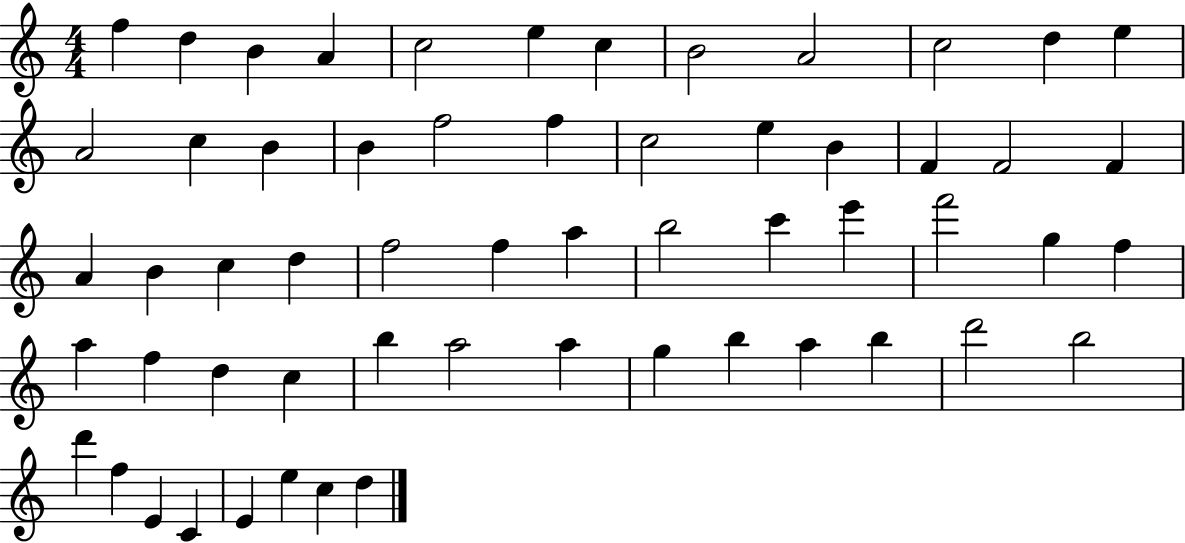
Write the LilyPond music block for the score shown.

{
  \clef treble
  \numericTimeSignature
  \time 4/4
  \key c \major
  f''4 d''4 b'4 a'4 | c''2 e''4 c''4 | b'2 a'2 | c''2 d''4 e''4 | \break a'2 c''4 b'4 | b'4 f''2 f''4 | c''2 e''4 b'4 | f'4 f'2 f'4 | \break a'4 b'4 c''4 d''4 | f''2 f''4 a''4 | b''2 c'''4 e'''4 | f'''2 g''4 f''4 | \break a''4 f''4 d''4 c''4 | b''4 a''2 a''4 | g''4 b''4 a''4 b''4 | d'''2 b''2 | \break d'''4 f''4 e'4 c'4 | e'4 e''4 c''4 d''4 | \bar "|."
}